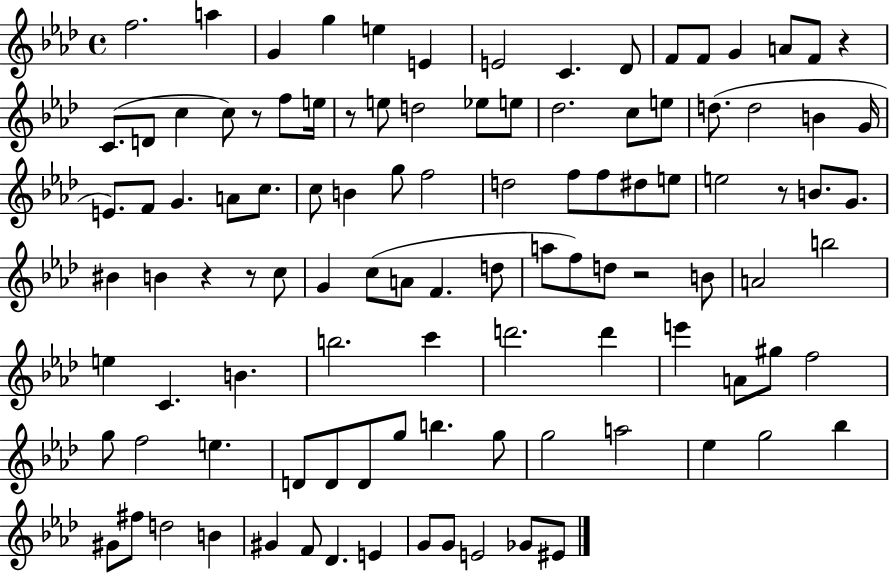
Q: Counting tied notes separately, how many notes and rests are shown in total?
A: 107